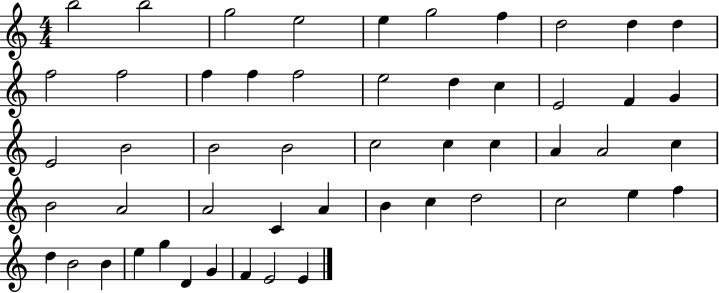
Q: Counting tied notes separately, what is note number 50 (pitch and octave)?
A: F4